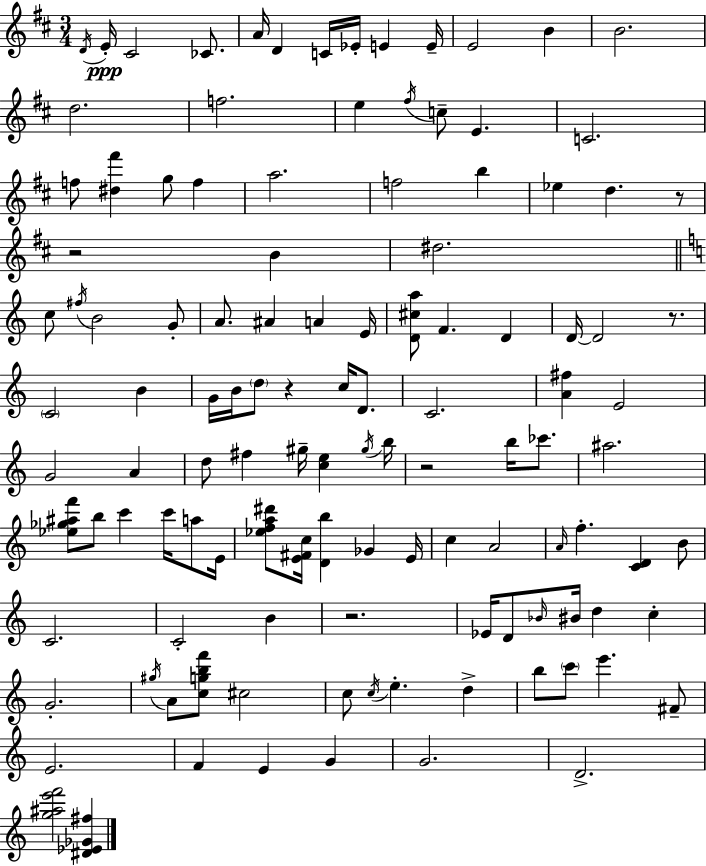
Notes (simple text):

{D4/s} E4/s C#4/h Cb4/e. A4/s D4/q C4/s Eb4/s E4/q E4/s E4/h B4/q B4/h. D5/h. F5/h. E5/q {F#5/s} C5/e E4/q. C4/h. F5/e [D#5,F#6]/q G5/e F5/q A5/h. F5/h B5/q Eb5/q D5/q. R/e R/h B4/q D#5/h. C5/e {F#5/s} B4/h G4/e A4/e. A#4/q A4/q E4/s [D4,C#5,A5]/e F4/q. D4/q D4/s D4/h R/e. C4/h B4/q G4/s B4/s D5/e R/q C5/s D4/e. C4/h. [A4,F#5]/q E4/h G4/h A4/q D5/e F#5/q G#5/s [C5,E5]/q {G#5/s} B5/s R/h B5/s Cb6/e. A#5/h. [Eb5,Gb5,A#5,F6]/e B5/e C6/q C6/s A5/e E4/s [Eb5,F5,A5,D#6]/e [E4,F#4,C5]/s [D4,B5]/q Gb4/q E4/s C5/q A4/h {A4/s} F5/q. [C4,D4]/q B4/e C4/h. C4/h B4/q R/h. Eb4/s D4/e {Bb4/s} B#4/s D5/q C5/q G4/h. {G#5/s} A4/e [C5,G5,B5,F6]/e C#5/h C5/e {C5/s} E5/q. D5/q B5/e C6/e E6/q. F#4/e E4/h. F4/q E4/q G4/q G4/h. D4/h. [G5,A#5,E6,F6]/h [D#4,Eb4,Gb4,F#5]/q